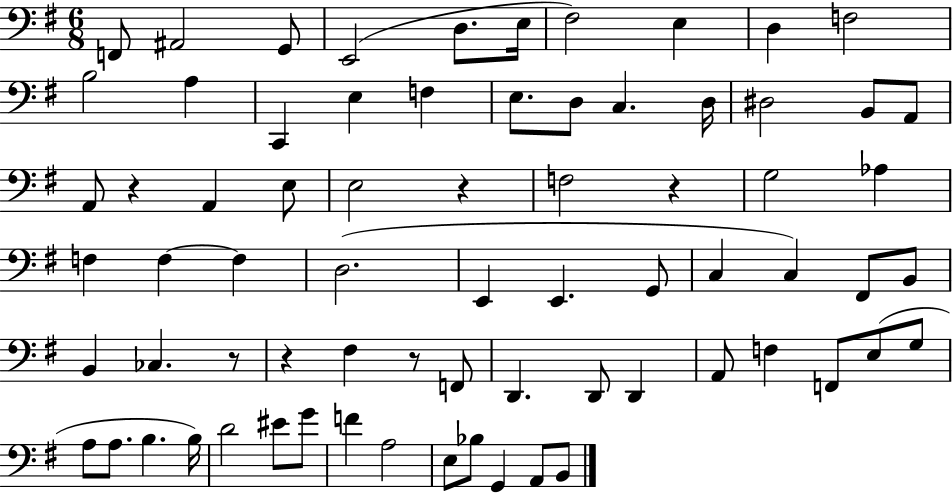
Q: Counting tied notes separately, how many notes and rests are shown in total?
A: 72